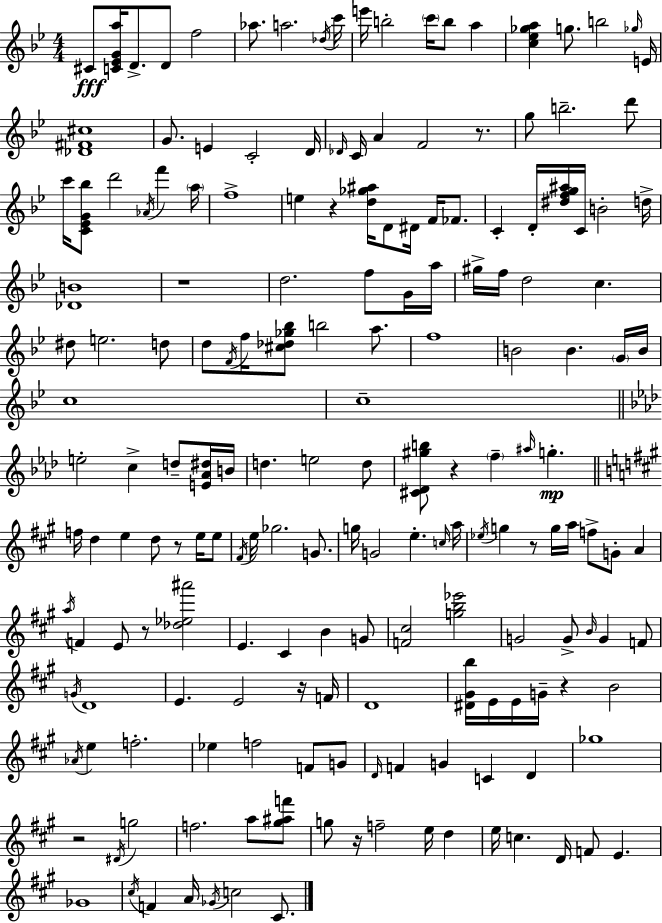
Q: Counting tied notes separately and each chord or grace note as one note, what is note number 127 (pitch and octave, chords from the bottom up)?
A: E4